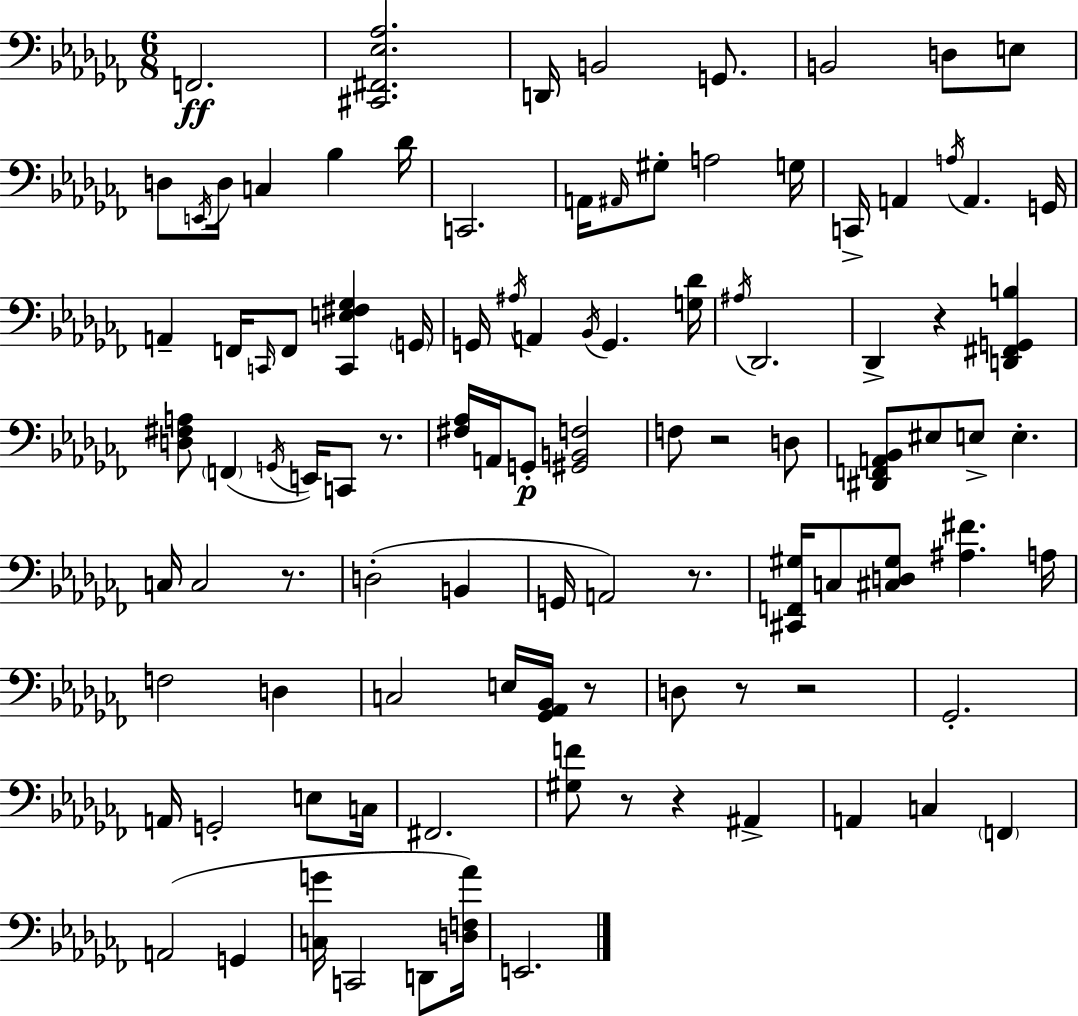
X:1
T:
M:6/8
L:1/8
K:Abm clef=bass
!ff!=F,,6 | [^C,,^F,,E,A,]6 | =D,,/2 =B,,4 =G,,3/2 | =B,,4 =D, =E, |
=D, {/=E,,/2} =D,/2 =C,2 B,2 _D/2 | =C,,6 | =A,,/2 {^A,,/2} .^G, =A,4 =G,/2 | !accent!=C,,/2 =A,,2 {/=A,/2} =A,,3 =G,,/2 |
!tenuto!=A,,2 =F,,/2 {=C,,/2} =F,, [=C,,=E,^F,G,]2 =G,,/2 | =G,,/2 {/^A,/2} =A,,2 {/B,,/2} =G,,3 [=G,D]/2 | {/^A,/2} D,,6 | !accent!D,,2 z2 [=D,,^F,,=G,,=B,]2 |
[=D,^F,=A,] (=F,,2 {/=G,,/2} =E,,/2) =C,, z3/2 | [^F,A,]/2 =A,,/2 !p!.=G,, [^G,,=B,,=F,]4 | =F, z4 =D, | [^D,,=F,,=A,,B,,] ^E, !accent!=E, .=E,3 |
=C,/2 =C,4 z3/2 | (.=D,4 =B,,2 | =G,,/2 =A,,4) z3/2 | [^C,,=F,,^G,]/2 =C, [^C,=D,^G,] [^A,^F]3 =A,/2 |
=F,4 =D,2 | =C,4 =E,/2 [G,,A,,B,,]/2 z | =D, z z4 | .G,,6 |
=A,,/2 .=G,,4 =E, =C,/2 | ^F,,6 | [^G,=F] z z2 !accent!^A,,2 | =A,,2 =C,2 =F,,2 |
(=A,,4 =G,,2 | [=C,=G]/2 =C,,4 =D,, [=D,=F,A]/2) | =E,,6 |]